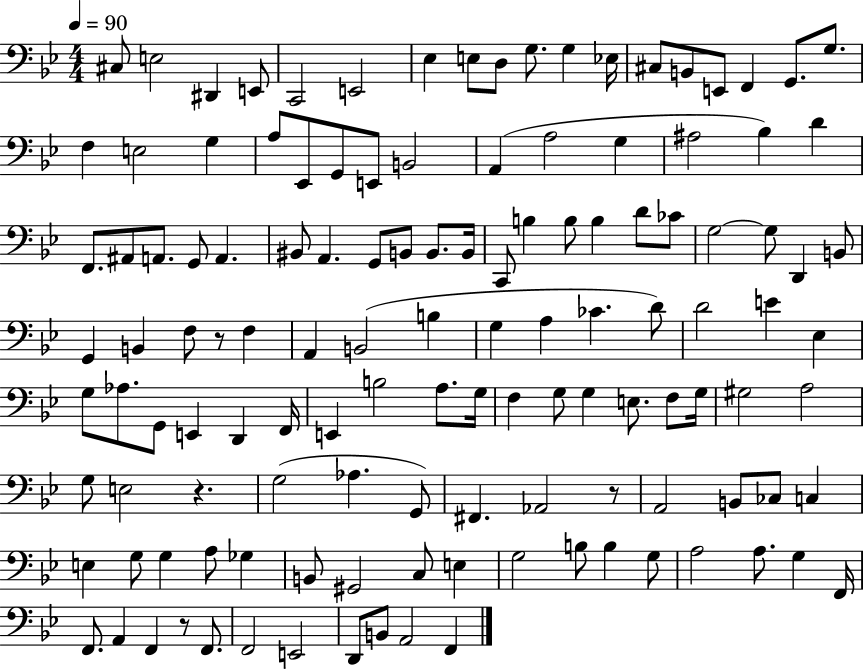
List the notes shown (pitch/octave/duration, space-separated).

C#3/e E3/h D#2/q E2/e C2/h E2/h Eb3/q E3/e D3/e G3/e. G3/q Eb3/s C#3/e B2/e E2/e F2/q G2/e. G3/e. F3/q E3/h G3/q A3/e Eb2/e G2/e E2/e B2/h A2/q A3/h G3/q A#3/h Bb3/q D4/q F2/e. A#2/e A2/e. G2/e A2/q. B#2/e A2/q. G2/e B2/e B2/e. B2/s C2/e B3/q B3/e B3/q D4/e Cb4/e G3/h G3/e D2/q B2/e G2/q B2/q F3/e R/e F3/q A2/q B2/h B3/q G3/q A3/q Cb4/q. D4/e D4/h E4/q Eb3/q G3/e Ab3/e. G2/e E2/q D2/q F2/s E2/q B3/h A3/e. G3/s F3/q G3/e G3/q E3/e. F3/e G3/s G#3/h A3/h G3/e E3/h R/q. G3/h Ab3/q. G2/e F#2/q. Ab2/h R/e A2/h B2/e Cb3/e C3/q E3/q G3/e G3/q A3/e Gb3/q B2/e G#2/h C3/e E3/q G3/h B3/e B3/q G3/e A3/h A3/e. G3/q F2/s F2/e. A2/q F2/q R/e F2/e. F2/h E2/h D2/e B2/e A2/h F2/q